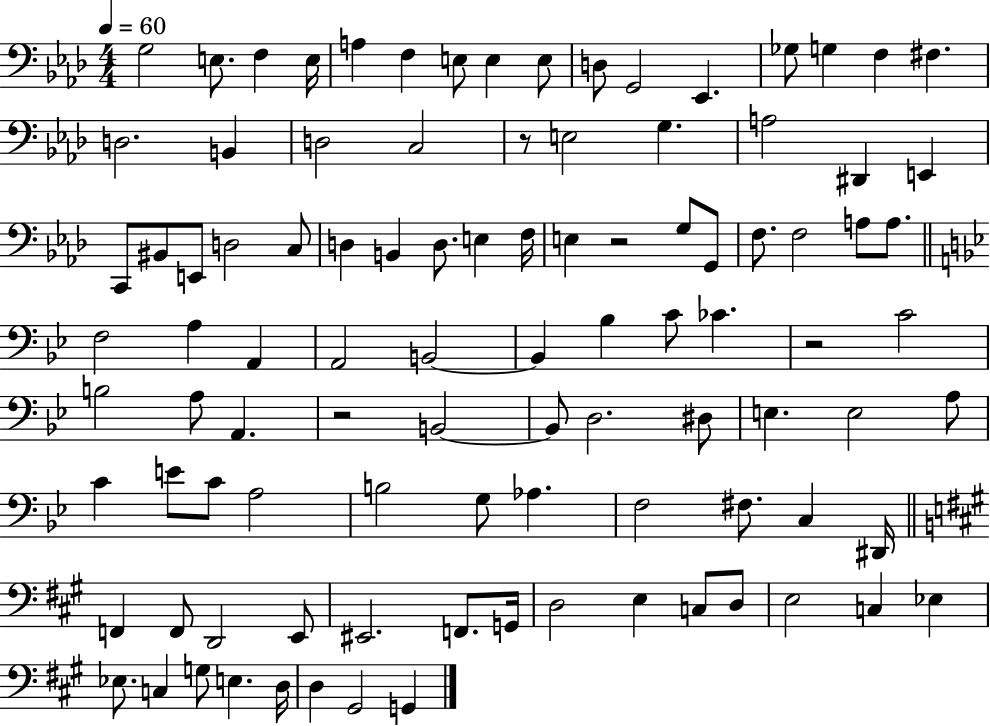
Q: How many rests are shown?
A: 4